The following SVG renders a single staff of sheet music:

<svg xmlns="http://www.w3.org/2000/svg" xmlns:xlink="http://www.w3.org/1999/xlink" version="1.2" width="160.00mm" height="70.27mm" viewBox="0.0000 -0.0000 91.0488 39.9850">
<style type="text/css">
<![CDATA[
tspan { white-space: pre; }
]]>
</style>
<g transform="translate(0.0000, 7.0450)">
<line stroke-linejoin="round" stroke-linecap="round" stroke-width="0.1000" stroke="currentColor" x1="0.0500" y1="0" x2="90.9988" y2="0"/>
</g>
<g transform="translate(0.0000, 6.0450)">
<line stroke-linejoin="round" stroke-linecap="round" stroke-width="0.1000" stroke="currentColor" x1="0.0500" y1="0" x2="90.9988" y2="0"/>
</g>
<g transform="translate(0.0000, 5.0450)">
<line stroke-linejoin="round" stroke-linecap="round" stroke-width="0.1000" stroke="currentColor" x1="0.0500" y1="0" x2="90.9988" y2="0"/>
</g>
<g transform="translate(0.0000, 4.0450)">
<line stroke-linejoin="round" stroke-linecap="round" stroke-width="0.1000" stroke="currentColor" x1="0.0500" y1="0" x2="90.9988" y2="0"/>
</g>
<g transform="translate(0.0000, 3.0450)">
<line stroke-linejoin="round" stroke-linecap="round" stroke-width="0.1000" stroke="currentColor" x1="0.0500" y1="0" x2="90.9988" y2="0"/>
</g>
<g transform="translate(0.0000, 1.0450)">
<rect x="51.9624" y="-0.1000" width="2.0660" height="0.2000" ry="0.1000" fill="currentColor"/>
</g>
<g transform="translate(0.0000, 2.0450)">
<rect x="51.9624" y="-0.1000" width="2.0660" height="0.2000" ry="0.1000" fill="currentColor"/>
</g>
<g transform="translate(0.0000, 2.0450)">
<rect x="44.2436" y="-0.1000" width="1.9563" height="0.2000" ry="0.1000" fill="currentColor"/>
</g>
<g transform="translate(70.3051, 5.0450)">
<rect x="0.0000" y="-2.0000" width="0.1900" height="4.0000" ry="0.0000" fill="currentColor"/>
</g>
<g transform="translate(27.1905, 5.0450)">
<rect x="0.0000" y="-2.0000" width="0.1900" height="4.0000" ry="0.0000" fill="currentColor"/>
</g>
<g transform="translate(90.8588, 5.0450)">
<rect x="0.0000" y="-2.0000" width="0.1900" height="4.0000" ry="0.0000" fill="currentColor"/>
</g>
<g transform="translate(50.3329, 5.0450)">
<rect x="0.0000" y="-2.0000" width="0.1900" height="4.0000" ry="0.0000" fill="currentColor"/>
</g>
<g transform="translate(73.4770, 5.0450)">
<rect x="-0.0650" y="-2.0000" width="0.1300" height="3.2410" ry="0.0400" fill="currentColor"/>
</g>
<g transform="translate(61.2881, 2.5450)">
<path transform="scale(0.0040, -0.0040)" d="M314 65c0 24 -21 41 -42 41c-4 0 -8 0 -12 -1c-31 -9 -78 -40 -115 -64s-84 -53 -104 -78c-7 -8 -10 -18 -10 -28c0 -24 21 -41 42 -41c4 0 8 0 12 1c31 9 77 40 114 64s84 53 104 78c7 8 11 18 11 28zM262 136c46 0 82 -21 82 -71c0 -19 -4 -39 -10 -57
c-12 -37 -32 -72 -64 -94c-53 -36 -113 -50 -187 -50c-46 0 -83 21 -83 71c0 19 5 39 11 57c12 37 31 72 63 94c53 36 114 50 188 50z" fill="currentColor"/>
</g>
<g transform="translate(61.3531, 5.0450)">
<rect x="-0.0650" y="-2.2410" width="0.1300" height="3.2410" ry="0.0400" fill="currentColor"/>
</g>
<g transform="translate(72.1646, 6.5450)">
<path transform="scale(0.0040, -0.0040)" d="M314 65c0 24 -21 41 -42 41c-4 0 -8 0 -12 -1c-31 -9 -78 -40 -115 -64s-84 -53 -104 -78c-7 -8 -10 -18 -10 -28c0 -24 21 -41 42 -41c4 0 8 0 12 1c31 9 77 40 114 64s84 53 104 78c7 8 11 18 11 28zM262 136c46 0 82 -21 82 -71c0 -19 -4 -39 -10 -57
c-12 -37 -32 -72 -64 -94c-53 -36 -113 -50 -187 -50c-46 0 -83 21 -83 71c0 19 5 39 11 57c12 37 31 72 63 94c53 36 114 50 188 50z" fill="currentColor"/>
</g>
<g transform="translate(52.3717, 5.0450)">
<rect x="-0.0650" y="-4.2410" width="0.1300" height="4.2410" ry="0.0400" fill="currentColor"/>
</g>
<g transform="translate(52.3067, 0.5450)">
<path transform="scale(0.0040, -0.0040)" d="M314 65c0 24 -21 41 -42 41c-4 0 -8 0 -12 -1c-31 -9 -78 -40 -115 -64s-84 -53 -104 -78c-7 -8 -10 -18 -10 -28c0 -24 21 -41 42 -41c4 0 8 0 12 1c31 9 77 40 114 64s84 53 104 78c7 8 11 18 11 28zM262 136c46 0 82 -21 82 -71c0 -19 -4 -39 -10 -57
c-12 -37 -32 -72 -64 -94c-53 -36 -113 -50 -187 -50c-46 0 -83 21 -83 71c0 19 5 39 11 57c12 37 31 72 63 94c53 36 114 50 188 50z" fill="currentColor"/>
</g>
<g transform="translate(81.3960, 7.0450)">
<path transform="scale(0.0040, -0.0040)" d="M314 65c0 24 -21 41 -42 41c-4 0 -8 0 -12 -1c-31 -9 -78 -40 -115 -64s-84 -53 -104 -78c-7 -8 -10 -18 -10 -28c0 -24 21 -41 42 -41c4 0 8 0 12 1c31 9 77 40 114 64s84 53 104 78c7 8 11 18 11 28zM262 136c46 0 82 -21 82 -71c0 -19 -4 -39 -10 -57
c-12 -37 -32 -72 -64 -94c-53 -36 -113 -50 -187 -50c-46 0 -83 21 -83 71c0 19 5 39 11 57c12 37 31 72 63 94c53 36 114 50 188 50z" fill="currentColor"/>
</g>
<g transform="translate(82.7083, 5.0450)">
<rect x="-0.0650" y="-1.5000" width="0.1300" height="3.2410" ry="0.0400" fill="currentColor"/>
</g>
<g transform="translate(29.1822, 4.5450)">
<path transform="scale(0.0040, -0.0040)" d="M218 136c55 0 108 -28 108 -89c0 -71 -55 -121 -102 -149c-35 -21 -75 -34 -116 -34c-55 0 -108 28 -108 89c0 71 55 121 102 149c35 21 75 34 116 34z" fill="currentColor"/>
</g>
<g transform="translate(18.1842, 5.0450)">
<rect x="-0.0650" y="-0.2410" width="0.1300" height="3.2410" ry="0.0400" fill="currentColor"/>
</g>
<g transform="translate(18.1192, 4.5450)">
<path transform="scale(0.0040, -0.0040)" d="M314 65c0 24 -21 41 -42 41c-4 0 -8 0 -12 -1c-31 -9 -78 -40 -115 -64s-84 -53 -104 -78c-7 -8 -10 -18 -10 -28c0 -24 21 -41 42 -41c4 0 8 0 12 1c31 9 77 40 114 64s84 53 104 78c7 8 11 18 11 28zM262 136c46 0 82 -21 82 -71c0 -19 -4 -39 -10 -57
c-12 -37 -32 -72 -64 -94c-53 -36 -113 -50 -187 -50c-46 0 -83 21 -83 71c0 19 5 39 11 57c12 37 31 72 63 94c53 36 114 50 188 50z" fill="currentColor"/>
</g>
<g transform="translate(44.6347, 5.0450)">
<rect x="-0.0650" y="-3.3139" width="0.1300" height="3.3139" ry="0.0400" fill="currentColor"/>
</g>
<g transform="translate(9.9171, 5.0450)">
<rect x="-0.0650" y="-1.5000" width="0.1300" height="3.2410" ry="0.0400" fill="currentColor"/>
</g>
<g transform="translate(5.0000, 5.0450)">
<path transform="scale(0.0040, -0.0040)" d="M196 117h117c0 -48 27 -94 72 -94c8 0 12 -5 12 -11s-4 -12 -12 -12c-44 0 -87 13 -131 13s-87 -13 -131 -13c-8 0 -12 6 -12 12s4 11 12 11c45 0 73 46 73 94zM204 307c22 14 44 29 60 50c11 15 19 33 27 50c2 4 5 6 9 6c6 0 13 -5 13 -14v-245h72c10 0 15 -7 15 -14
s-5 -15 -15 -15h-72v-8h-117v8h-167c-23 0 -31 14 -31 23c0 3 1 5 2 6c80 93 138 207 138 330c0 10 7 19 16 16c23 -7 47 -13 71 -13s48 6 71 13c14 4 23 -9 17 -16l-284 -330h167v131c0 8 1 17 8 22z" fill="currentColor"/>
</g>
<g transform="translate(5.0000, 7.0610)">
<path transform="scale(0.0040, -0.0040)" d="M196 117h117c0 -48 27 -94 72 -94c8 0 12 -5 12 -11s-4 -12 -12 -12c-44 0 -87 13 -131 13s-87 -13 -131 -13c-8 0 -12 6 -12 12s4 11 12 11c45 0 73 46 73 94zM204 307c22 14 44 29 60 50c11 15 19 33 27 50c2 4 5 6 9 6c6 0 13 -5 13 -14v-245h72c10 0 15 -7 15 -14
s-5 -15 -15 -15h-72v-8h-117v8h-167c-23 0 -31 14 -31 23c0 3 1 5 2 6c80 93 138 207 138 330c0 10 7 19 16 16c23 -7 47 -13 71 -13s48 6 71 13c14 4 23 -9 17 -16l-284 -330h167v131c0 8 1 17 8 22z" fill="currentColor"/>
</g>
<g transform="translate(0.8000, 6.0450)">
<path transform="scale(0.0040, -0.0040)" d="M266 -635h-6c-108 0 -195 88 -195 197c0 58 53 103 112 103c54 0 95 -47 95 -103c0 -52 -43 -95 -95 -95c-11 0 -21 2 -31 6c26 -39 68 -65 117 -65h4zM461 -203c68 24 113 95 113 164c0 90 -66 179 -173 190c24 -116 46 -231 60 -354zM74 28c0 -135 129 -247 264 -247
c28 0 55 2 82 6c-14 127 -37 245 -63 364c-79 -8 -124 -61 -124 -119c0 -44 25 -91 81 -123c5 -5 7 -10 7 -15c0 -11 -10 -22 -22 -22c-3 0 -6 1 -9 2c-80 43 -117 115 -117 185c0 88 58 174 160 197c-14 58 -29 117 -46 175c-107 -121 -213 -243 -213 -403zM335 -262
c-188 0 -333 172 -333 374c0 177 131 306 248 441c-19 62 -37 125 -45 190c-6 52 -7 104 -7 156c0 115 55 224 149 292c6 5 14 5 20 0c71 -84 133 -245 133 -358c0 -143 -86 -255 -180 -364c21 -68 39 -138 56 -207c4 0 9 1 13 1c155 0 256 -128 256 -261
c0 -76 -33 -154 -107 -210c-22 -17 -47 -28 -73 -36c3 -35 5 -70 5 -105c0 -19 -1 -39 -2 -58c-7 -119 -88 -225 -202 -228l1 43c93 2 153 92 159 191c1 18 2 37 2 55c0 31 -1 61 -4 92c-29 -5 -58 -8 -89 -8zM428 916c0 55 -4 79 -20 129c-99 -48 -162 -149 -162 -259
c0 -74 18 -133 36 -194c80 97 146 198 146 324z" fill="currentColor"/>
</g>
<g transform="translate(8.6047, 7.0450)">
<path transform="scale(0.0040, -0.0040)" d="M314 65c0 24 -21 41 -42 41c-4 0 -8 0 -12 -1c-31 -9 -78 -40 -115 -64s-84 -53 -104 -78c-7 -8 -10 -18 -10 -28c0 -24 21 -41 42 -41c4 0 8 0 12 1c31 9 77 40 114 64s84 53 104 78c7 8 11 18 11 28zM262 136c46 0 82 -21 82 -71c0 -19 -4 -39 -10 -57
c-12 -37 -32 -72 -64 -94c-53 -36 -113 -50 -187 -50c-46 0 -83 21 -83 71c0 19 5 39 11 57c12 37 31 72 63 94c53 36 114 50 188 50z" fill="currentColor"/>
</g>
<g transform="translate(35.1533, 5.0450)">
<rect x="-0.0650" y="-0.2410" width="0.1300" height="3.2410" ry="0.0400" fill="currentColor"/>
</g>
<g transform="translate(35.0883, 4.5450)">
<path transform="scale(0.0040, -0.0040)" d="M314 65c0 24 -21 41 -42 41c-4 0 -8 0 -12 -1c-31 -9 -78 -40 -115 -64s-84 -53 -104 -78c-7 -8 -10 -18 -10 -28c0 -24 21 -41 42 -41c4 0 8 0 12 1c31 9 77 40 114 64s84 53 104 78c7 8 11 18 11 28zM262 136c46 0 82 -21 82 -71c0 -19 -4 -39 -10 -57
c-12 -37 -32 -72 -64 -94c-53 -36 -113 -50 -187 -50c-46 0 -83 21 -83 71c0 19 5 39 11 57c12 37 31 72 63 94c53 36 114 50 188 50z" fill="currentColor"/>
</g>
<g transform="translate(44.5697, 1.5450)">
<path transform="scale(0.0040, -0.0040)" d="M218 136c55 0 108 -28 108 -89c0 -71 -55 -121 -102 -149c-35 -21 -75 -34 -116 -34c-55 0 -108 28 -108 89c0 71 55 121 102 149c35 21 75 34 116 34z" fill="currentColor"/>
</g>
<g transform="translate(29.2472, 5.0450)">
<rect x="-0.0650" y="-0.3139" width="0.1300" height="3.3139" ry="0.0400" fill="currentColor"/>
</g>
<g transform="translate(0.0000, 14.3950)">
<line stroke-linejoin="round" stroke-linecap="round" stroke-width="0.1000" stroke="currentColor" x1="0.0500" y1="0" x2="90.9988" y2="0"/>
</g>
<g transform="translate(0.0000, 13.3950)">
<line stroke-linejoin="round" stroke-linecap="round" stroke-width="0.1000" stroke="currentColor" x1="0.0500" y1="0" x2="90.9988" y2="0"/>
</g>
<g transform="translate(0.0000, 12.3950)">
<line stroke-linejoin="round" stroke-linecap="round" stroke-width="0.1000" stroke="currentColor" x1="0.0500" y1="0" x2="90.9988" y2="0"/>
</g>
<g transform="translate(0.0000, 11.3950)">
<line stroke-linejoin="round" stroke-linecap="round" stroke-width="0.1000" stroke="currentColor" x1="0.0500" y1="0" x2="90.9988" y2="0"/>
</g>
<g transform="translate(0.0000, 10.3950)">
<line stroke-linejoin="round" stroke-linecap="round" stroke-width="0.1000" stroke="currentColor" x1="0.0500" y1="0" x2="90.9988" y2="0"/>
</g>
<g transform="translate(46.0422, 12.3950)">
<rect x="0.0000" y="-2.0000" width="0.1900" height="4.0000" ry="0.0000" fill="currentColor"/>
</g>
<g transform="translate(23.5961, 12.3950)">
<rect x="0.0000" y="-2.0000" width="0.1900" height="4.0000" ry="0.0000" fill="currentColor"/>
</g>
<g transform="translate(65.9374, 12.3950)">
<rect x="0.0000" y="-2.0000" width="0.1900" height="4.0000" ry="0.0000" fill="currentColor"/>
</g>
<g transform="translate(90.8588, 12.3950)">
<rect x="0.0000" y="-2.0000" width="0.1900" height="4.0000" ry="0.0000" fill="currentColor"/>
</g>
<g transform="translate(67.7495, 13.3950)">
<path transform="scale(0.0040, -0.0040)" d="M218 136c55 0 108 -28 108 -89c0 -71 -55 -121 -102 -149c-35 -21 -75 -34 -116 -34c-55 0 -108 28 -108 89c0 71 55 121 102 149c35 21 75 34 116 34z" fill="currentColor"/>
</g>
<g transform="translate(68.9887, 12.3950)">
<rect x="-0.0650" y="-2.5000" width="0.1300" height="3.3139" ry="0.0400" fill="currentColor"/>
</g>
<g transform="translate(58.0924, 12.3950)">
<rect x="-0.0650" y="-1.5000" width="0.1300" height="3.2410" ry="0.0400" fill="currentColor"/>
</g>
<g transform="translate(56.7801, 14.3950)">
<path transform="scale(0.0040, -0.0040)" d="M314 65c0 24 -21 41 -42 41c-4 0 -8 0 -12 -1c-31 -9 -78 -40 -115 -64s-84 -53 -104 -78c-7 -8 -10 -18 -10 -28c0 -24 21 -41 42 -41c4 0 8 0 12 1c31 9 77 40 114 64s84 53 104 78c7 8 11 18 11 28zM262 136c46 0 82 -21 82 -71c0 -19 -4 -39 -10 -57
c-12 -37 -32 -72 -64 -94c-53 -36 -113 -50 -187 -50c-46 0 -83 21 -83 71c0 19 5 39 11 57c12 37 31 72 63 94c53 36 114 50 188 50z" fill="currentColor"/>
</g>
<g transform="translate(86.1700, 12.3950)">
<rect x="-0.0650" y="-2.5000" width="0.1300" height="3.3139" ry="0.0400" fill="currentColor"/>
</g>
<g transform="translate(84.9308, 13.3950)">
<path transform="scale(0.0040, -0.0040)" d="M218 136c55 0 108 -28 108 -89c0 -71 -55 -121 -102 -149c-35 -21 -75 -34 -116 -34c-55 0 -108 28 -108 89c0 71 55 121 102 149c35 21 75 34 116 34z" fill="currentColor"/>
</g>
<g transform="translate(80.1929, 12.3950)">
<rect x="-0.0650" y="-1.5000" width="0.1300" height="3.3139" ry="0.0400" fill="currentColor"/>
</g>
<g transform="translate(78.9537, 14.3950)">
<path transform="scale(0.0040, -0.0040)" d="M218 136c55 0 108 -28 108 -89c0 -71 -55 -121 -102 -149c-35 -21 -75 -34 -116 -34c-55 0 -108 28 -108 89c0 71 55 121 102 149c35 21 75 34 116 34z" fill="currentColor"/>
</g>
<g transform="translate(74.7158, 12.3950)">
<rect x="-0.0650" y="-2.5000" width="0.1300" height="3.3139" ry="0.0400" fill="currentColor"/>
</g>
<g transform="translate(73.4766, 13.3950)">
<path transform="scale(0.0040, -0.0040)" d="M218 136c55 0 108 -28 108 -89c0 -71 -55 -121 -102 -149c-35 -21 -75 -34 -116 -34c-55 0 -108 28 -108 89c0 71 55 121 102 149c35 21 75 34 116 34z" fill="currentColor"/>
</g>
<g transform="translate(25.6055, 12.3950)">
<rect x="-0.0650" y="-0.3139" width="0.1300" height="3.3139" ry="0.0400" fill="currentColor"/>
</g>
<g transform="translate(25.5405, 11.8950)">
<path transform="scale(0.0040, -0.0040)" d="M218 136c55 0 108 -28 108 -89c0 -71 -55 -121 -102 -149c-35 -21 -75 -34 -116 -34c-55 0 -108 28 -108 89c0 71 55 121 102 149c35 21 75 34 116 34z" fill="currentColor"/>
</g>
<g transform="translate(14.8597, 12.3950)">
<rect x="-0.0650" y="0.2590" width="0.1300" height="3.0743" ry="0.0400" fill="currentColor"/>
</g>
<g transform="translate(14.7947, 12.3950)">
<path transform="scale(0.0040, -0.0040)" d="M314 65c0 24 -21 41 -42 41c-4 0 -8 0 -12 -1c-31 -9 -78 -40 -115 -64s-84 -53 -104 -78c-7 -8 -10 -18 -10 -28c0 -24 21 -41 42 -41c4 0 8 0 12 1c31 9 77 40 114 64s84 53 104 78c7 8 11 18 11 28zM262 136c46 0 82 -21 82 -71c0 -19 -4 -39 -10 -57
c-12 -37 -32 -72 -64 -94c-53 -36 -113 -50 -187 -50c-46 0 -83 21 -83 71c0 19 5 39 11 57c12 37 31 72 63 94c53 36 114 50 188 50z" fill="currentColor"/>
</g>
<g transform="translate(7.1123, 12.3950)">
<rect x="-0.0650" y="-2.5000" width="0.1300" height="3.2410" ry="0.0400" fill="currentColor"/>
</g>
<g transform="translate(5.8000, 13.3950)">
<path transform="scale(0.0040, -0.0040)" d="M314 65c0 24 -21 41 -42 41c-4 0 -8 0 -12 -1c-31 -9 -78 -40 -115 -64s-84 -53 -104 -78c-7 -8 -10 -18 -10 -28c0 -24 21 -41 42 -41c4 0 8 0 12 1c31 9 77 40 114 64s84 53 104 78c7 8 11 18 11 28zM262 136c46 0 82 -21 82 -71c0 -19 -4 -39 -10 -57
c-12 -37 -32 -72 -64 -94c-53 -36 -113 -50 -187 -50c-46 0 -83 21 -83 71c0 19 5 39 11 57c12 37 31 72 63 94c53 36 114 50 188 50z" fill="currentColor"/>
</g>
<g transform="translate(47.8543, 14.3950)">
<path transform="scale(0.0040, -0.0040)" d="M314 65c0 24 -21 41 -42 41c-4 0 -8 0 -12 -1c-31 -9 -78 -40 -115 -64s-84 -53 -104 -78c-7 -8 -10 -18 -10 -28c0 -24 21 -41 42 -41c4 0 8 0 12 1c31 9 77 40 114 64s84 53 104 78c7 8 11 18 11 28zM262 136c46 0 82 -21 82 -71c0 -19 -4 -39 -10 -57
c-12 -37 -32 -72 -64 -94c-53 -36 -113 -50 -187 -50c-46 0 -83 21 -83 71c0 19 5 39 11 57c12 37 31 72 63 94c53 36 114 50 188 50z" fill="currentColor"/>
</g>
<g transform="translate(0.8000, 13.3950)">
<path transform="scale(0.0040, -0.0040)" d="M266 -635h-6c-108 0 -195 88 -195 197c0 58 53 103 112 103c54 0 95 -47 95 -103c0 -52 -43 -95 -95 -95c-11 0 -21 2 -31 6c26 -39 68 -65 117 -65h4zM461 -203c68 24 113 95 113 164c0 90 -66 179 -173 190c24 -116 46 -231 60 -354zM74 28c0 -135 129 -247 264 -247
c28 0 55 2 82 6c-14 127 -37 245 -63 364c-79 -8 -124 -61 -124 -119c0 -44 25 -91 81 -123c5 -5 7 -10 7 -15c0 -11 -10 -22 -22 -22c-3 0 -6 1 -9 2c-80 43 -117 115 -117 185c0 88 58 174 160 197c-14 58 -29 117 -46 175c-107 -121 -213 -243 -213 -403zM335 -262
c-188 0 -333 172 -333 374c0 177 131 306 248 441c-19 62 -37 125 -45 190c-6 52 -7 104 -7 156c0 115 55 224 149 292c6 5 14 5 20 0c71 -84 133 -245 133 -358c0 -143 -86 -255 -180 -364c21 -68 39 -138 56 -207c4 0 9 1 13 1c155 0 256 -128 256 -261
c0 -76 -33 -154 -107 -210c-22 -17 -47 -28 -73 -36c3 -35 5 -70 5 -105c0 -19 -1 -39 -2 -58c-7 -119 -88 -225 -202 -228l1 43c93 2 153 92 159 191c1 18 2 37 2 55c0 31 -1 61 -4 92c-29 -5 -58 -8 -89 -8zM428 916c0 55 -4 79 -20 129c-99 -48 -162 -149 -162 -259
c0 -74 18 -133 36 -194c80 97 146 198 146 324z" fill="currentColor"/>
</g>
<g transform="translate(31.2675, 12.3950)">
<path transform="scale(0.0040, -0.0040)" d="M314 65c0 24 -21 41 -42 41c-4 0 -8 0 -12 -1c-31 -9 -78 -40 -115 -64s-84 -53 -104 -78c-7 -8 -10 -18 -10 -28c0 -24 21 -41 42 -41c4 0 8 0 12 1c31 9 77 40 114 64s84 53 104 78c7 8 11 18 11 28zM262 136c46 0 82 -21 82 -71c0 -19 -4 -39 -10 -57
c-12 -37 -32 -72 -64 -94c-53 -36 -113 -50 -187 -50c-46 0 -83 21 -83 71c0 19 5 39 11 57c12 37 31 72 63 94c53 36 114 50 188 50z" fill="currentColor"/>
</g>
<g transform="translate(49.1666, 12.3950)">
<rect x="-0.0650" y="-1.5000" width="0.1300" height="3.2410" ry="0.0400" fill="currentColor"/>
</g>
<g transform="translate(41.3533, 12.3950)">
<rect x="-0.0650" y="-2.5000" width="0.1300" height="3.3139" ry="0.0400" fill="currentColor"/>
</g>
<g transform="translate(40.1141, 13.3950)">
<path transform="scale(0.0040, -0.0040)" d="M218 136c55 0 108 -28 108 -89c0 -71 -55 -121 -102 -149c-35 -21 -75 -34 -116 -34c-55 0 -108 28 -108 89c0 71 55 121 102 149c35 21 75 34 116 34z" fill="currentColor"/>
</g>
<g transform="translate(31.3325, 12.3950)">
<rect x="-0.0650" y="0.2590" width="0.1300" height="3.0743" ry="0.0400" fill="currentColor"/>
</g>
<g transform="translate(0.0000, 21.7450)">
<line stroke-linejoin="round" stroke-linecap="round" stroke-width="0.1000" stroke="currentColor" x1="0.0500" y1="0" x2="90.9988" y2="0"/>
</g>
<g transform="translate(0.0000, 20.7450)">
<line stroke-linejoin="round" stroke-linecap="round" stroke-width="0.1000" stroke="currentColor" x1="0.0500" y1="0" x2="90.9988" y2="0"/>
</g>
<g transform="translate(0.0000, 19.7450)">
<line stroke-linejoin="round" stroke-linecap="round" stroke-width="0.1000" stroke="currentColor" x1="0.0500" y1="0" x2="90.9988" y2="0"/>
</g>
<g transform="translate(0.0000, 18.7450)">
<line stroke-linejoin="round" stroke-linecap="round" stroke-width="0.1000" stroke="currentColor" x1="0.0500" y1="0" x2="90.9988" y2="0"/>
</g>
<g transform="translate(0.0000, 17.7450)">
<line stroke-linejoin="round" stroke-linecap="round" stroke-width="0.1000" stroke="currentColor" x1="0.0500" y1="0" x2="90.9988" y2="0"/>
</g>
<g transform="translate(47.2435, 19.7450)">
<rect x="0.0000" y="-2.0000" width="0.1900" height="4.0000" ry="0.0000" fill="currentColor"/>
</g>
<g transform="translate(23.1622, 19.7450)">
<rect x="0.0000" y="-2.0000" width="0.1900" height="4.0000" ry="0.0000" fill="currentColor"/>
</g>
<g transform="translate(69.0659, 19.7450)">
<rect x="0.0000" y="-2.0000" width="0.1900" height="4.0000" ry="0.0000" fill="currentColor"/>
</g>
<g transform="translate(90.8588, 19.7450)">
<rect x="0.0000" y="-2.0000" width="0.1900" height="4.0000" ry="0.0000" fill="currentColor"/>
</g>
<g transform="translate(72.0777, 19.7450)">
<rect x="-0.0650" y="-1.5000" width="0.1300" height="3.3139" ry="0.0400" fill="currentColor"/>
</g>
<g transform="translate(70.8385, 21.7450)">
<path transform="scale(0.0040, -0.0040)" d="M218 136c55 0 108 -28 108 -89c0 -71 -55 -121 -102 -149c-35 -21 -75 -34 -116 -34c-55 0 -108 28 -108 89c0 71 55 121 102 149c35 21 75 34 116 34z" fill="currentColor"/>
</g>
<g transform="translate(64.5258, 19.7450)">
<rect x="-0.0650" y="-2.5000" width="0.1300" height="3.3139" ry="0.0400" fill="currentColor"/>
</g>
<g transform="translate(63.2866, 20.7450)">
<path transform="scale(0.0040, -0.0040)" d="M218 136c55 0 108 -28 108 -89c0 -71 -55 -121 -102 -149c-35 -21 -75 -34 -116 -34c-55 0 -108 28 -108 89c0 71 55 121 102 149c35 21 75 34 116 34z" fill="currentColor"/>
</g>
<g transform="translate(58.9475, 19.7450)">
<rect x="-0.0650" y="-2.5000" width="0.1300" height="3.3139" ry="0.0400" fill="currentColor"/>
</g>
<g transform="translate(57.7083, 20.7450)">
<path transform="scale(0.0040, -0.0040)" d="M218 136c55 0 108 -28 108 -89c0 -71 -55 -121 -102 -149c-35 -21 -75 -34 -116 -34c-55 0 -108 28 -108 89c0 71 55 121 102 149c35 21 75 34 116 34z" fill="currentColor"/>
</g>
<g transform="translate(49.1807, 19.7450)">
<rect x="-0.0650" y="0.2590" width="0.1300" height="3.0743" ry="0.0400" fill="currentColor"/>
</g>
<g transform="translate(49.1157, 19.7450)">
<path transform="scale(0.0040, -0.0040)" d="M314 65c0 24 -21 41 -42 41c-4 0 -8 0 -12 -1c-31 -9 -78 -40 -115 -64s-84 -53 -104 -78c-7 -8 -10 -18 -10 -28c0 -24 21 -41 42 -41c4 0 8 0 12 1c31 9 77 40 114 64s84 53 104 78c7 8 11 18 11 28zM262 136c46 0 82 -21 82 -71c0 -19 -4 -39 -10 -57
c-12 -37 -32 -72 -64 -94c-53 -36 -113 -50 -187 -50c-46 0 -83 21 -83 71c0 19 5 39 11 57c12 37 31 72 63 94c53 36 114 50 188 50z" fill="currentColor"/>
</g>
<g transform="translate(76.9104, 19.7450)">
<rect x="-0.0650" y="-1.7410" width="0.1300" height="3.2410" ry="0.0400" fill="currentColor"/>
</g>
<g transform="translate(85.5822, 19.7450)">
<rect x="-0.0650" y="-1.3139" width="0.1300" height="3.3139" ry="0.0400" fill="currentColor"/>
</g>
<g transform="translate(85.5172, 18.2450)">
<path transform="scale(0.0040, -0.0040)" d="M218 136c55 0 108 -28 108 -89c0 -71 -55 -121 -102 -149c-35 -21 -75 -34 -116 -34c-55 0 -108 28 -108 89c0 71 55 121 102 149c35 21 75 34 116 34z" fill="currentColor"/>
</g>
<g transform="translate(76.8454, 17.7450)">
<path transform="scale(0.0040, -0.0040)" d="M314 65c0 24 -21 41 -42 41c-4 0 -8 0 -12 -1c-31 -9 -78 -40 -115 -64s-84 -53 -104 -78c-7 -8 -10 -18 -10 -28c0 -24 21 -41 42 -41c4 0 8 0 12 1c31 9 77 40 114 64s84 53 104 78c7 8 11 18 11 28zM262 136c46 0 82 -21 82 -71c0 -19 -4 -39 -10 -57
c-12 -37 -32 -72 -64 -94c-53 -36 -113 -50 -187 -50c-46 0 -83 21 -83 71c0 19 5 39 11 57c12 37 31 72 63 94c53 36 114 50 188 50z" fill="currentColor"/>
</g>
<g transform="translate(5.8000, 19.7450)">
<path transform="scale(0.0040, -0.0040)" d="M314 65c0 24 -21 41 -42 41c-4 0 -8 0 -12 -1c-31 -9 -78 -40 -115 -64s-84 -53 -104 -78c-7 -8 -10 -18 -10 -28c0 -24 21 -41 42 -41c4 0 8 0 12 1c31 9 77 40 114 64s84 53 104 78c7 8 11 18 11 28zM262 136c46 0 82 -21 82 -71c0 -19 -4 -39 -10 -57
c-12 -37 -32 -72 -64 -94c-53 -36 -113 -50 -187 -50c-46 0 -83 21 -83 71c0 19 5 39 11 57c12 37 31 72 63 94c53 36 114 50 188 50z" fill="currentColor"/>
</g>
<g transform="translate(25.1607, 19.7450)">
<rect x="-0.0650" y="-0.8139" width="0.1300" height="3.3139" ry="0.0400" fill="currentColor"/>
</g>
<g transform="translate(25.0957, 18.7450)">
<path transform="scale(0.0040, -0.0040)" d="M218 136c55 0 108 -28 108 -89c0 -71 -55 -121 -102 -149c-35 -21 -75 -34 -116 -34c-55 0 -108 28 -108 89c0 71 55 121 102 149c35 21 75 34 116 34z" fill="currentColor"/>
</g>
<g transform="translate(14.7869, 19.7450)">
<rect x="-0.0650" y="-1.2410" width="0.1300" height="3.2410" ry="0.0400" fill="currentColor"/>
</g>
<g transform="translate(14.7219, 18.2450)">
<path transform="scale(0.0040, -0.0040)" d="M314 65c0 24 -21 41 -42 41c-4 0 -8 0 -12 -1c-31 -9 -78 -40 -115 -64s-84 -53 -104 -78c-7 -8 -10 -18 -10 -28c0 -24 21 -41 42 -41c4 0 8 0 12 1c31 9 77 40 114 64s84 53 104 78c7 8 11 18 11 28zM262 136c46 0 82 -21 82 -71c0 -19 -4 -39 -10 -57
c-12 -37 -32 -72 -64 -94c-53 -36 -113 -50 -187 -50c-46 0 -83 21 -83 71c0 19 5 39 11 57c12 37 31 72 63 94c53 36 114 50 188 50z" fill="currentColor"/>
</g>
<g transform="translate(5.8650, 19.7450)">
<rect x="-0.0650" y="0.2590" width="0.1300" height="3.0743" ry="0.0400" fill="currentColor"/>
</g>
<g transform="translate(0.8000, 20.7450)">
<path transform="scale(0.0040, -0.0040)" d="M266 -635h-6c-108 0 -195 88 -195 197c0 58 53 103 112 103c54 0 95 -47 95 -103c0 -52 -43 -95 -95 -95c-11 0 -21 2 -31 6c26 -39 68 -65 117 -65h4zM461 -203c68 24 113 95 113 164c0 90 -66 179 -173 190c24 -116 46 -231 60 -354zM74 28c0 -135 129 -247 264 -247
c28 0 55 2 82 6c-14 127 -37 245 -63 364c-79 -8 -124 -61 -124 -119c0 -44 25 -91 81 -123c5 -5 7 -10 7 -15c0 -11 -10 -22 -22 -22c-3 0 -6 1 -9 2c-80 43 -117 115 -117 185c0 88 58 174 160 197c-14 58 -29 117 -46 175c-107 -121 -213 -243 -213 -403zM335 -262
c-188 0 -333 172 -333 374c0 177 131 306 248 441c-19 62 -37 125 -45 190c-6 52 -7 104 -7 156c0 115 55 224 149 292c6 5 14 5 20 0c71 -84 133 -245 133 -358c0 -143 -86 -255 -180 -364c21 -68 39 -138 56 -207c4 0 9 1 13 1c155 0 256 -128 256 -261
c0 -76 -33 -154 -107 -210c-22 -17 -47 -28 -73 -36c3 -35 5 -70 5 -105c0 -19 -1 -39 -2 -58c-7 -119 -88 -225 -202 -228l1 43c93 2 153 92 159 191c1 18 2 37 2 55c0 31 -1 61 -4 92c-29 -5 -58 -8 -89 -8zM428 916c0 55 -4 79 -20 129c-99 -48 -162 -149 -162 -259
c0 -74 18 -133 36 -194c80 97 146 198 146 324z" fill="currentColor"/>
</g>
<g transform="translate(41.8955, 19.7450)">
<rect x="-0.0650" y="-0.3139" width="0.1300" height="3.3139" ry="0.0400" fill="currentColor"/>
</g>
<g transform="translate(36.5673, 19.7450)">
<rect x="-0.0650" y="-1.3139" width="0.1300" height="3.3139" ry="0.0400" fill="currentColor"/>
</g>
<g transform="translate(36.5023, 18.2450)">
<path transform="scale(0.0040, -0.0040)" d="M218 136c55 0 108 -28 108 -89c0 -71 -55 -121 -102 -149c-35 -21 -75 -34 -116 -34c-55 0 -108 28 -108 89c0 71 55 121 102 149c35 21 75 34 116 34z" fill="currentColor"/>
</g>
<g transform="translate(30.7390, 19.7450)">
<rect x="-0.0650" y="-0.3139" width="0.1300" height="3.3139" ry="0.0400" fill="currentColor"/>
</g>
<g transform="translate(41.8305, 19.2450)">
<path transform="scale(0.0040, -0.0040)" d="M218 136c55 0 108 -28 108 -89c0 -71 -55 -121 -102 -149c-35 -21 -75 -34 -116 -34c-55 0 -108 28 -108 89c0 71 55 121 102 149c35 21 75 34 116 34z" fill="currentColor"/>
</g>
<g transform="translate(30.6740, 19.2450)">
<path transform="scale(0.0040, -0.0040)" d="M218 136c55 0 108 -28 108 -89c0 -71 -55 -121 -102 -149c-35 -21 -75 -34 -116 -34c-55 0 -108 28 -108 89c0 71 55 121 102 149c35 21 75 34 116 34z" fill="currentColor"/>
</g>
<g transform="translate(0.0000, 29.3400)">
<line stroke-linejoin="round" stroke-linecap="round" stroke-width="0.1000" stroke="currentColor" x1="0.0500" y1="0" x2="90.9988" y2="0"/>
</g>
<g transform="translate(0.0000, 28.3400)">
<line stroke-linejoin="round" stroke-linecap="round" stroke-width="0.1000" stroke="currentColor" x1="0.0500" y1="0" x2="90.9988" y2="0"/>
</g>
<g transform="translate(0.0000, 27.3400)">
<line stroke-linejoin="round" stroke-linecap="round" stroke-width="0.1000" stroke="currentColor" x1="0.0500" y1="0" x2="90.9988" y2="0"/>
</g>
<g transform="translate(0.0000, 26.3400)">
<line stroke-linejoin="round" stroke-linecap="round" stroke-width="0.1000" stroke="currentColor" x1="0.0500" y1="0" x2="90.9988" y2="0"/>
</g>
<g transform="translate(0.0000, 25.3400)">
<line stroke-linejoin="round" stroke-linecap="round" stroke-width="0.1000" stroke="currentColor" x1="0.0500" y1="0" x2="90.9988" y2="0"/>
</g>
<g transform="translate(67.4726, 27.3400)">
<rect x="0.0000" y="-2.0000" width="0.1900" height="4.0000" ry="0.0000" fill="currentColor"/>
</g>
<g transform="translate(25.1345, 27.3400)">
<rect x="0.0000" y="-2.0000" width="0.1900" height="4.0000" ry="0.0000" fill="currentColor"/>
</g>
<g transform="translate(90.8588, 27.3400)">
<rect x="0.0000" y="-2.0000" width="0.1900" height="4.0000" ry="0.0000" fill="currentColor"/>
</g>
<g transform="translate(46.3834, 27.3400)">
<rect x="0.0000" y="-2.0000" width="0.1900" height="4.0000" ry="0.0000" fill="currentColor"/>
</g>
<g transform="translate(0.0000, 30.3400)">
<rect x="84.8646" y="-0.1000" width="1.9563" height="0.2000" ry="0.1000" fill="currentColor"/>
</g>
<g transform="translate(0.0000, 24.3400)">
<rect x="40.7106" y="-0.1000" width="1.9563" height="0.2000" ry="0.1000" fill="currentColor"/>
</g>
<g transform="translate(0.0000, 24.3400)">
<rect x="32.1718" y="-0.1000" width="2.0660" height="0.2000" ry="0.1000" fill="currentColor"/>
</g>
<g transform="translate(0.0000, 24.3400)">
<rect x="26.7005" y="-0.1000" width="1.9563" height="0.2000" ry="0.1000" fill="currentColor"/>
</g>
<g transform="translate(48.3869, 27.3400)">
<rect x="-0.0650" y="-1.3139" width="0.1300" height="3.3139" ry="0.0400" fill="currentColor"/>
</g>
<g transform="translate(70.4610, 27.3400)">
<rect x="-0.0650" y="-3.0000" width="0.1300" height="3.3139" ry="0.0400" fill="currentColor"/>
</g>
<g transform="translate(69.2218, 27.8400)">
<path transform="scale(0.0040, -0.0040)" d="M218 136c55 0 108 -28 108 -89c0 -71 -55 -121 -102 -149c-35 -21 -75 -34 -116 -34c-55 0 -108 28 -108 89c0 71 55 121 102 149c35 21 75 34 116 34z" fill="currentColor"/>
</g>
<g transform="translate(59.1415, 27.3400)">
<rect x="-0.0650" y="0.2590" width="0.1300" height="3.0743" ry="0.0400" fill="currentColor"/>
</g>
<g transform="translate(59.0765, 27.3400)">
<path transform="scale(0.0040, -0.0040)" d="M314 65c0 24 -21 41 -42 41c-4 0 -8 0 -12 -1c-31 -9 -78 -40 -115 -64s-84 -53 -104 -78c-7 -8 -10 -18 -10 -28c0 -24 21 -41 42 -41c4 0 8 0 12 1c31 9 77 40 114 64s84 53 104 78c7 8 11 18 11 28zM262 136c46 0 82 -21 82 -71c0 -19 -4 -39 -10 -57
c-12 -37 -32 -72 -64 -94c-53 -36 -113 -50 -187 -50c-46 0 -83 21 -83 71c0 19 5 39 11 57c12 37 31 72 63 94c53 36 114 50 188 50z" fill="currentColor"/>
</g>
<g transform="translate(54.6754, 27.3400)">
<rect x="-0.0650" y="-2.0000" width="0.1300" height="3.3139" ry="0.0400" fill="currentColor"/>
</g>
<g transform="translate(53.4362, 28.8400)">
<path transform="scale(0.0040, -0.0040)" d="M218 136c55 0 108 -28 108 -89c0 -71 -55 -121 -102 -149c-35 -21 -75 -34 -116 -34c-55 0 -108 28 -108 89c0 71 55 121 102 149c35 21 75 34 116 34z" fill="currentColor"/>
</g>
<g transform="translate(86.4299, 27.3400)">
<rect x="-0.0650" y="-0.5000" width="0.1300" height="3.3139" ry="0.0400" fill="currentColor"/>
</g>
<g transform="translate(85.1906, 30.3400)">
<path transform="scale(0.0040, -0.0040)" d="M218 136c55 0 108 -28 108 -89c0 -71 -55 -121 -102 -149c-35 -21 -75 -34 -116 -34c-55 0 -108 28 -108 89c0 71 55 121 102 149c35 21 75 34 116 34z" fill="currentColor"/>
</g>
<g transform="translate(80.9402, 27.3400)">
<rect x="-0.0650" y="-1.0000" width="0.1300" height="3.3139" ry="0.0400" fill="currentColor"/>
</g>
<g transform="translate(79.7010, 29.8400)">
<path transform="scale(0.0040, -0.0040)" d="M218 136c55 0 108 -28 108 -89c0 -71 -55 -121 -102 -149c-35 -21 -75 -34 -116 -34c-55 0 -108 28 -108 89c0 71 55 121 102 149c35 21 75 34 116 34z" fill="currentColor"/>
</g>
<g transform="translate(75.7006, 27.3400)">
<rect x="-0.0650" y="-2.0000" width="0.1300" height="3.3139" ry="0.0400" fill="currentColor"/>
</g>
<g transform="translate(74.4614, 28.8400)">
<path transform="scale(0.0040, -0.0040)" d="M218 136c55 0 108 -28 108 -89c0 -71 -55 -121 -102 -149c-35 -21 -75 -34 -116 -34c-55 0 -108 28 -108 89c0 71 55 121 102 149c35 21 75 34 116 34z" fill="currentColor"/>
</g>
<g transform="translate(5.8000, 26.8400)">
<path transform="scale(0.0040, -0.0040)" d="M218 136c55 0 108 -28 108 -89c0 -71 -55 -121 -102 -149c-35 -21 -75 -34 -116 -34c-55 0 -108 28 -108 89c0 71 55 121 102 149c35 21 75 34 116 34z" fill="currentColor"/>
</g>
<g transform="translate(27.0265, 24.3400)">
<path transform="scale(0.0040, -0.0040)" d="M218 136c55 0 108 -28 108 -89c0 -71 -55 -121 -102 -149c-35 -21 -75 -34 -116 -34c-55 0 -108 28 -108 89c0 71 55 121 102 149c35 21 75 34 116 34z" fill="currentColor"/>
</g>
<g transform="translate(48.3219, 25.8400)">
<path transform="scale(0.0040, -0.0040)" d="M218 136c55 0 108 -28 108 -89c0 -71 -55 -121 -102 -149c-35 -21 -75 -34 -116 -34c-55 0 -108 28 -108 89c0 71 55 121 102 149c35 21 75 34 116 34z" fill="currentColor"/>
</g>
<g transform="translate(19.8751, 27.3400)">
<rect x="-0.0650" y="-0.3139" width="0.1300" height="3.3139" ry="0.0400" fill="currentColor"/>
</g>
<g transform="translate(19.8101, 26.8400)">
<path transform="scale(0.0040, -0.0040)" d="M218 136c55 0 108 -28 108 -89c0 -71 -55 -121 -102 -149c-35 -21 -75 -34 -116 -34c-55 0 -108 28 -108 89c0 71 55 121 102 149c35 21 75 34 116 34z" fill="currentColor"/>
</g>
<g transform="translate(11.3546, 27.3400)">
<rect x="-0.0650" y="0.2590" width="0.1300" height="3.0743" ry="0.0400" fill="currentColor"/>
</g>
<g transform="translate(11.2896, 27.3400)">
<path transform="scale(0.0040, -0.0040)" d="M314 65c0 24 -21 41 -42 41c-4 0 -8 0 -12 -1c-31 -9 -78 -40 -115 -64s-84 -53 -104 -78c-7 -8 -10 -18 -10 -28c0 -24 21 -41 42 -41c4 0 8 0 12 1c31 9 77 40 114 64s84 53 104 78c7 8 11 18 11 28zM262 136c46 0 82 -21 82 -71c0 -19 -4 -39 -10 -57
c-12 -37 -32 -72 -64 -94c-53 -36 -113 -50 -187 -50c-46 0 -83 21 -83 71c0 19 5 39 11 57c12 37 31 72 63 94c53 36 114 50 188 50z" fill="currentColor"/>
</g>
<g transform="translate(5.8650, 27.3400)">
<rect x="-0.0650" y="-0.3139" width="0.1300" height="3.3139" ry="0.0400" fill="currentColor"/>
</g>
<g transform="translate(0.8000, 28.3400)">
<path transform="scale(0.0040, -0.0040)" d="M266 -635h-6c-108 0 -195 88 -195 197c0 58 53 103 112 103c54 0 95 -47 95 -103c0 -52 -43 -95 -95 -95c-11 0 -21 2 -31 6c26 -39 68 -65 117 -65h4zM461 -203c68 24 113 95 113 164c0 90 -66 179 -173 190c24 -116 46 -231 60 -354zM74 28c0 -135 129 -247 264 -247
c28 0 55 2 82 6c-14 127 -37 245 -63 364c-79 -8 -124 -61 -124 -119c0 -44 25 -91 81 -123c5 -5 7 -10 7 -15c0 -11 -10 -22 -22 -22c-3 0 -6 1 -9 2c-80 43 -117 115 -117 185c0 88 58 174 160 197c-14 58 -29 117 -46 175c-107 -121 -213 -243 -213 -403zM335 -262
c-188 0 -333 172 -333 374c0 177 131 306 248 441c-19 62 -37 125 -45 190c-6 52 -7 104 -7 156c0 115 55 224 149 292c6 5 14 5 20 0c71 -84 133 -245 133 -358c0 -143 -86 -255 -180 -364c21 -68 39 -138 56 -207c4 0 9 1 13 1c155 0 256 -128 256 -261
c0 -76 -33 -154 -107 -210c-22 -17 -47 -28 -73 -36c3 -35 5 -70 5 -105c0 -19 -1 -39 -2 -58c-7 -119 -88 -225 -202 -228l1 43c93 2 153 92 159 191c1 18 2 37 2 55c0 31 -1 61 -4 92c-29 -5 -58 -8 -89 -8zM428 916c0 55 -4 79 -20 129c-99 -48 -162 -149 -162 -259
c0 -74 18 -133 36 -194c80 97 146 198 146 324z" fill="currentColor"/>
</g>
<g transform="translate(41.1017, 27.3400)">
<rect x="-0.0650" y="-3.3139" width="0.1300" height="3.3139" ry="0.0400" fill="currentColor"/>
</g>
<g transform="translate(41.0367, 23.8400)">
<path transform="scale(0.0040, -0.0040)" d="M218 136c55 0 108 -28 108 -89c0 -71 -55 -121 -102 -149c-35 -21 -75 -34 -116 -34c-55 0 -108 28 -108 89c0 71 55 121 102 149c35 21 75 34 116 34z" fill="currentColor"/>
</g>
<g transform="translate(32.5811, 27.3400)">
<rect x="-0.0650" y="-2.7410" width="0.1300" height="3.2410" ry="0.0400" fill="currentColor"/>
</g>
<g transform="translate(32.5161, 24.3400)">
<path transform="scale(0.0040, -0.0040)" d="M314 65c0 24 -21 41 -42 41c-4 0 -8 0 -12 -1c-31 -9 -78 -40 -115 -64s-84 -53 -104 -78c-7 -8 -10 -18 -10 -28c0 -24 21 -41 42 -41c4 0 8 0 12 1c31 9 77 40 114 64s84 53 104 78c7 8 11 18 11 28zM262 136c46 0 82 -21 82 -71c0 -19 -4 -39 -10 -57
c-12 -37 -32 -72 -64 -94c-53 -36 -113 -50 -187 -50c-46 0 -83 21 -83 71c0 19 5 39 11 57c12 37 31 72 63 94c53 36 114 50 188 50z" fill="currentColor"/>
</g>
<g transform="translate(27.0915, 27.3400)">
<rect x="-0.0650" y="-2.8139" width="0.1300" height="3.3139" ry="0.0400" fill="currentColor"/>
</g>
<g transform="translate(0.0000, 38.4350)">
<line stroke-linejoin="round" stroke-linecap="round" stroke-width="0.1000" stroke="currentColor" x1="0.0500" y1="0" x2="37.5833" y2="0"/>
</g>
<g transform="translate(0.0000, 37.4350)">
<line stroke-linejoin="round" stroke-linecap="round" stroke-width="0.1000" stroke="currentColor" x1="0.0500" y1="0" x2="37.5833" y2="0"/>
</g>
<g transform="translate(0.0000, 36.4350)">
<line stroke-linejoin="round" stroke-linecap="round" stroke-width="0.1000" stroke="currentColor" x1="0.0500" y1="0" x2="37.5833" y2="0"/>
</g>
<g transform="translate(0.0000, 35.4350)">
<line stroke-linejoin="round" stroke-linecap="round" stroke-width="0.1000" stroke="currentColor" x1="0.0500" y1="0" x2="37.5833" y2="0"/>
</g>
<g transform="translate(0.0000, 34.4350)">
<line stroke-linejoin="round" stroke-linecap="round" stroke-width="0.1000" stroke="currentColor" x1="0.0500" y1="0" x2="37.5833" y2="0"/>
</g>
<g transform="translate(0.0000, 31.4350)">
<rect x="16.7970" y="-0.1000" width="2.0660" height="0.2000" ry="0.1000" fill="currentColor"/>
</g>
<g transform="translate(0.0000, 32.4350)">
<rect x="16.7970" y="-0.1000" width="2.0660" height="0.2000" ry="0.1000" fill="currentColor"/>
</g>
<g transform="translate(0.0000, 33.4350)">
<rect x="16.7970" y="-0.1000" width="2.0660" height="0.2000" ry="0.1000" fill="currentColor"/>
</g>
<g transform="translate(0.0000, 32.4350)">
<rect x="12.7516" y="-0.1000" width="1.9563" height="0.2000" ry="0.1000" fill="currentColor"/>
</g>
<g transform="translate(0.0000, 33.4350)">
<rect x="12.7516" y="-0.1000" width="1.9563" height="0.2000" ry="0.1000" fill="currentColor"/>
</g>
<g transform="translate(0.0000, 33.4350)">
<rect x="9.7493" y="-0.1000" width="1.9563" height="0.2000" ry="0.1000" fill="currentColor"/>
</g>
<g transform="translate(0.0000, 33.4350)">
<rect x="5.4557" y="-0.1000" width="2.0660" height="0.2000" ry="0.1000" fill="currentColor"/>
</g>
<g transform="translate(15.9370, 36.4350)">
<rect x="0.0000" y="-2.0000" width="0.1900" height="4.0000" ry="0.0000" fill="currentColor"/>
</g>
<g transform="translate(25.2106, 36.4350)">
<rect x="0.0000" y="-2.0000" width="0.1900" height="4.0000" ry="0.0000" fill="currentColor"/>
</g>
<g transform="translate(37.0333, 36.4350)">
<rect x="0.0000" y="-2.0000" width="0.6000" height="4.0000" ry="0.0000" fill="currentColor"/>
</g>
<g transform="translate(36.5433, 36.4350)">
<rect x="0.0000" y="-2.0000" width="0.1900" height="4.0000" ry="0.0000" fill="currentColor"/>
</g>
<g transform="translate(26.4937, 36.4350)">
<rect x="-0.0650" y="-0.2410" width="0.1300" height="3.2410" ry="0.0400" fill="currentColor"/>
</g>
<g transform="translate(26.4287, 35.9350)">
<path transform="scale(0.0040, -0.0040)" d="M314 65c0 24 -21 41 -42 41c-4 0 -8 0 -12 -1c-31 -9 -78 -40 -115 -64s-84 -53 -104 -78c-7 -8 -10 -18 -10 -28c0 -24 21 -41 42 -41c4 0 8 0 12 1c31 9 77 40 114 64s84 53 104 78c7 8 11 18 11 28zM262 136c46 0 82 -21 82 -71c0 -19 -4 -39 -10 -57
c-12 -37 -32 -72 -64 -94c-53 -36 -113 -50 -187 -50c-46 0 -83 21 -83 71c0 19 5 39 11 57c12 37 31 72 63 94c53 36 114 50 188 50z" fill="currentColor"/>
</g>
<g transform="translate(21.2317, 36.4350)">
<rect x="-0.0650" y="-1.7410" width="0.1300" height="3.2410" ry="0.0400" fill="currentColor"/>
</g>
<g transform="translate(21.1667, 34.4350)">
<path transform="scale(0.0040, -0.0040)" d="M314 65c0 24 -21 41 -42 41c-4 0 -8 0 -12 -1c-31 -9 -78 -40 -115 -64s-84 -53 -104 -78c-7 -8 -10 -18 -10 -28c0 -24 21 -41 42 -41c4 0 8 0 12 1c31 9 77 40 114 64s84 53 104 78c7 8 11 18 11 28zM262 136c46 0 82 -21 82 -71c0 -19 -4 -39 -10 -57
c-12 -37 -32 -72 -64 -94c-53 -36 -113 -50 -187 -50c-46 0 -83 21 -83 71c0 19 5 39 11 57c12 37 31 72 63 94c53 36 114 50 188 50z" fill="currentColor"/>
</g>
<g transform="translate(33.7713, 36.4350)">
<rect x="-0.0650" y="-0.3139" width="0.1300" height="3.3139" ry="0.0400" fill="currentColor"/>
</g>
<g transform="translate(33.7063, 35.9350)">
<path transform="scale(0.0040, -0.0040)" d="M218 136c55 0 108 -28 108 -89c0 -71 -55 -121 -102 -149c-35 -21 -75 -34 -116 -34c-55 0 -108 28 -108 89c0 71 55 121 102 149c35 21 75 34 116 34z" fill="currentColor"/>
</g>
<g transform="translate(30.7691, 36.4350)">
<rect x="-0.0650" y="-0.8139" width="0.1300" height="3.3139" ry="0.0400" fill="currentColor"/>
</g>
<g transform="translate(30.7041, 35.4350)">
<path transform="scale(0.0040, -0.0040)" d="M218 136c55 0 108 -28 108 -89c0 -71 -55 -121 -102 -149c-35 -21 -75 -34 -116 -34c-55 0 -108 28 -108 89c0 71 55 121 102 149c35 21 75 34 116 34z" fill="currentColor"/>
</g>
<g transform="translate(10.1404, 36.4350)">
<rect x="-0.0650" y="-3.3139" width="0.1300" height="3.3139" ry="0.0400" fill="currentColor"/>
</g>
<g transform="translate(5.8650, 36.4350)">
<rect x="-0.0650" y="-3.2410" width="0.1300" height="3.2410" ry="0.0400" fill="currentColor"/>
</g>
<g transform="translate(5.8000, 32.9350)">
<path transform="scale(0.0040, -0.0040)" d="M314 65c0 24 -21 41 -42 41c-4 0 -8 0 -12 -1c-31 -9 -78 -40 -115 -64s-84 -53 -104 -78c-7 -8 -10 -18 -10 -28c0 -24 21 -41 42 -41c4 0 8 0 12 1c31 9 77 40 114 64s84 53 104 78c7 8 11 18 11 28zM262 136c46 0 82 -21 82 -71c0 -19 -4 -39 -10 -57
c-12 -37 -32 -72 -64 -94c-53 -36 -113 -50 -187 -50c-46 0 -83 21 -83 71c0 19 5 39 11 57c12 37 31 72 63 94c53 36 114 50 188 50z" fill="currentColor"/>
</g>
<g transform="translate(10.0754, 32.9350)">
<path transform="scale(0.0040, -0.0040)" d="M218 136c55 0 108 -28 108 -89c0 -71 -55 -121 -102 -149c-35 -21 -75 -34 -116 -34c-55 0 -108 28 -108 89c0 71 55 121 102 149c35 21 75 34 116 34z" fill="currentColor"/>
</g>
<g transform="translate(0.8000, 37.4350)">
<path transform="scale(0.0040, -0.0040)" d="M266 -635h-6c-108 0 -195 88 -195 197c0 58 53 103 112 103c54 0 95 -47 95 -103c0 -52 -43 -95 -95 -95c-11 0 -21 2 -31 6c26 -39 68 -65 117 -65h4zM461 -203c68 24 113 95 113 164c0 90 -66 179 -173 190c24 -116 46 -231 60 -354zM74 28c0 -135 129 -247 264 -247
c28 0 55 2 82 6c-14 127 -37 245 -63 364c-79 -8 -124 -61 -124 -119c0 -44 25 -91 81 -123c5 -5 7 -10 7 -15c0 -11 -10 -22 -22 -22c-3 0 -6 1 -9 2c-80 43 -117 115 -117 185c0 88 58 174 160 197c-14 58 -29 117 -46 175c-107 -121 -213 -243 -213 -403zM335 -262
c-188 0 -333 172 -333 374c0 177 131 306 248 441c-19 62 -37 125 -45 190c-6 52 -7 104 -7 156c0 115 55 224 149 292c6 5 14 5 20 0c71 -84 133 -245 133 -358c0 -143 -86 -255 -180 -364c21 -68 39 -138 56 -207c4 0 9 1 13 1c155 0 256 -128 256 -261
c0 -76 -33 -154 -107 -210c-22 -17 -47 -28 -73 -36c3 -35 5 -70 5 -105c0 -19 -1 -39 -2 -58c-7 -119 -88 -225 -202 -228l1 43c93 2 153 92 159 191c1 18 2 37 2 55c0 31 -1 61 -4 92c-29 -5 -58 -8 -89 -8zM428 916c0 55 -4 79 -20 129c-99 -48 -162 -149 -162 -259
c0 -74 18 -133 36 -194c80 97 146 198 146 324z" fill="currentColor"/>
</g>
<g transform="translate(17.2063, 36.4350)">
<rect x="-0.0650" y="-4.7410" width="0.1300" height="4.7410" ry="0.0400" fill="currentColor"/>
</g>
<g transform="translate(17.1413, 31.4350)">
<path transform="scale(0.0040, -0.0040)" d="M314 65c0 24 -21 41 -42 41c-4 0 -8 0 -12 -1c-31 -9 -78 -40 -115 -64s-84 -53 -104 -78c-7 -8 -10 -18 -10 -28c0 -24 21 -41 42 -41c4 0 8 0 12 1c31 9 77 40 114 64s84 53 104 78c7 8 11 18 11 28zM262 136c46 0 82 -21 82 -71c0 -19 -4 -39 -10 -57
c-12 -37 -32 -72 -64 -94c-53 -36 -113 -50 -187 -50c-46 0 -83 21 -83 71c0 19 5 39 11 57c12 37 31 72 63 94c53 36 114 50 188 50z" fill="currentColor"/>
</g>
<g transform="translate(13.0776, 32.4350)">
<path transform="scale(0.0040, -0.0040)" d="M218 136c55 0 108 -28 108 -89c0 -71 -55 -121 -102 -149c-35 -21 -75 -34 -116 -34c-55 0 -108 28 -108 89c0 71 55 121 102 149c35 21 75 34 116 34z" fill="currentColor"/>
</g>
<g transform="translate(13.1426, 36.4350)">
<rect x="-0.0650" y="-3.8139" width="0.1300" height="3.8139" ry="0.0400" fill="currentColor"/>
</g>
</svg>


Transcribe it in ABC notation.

X:1
T:
M:4/4
L:1/8
K:C
E4 c4 | c2 c4 b2 | d'4 g4 | F4 E4 |
G4 B4 | c2 B4 G2 | E4 E4 | G2 G2 E2 G2 |
B4 e4 | d2 c2 e2 c2 | B4 G2 G2 | E2 f4 e2 |
c2 B4 c2 | a2 a4 b2 | e2 F2 B4 | A2 F2 D2 C2 |
b4 b2 c'2 | e'4 f4 | c4 d2 c2 |]